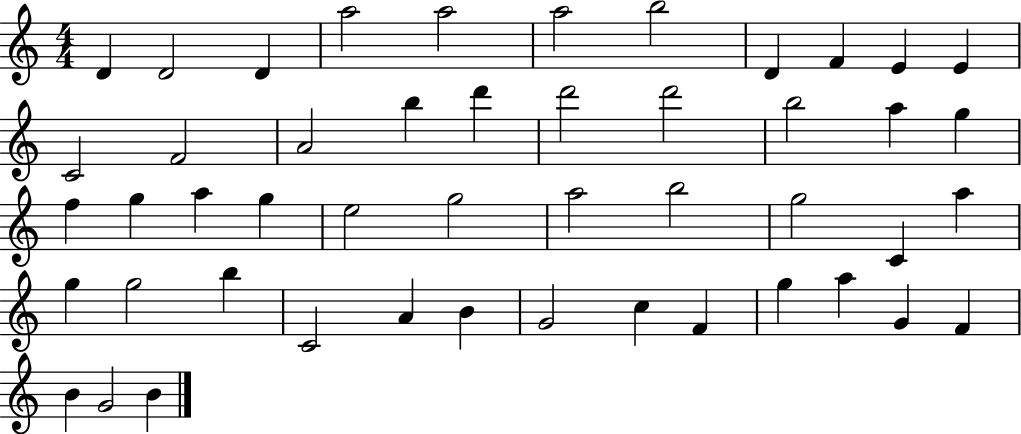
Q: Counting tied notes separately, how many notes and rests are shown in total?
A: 48